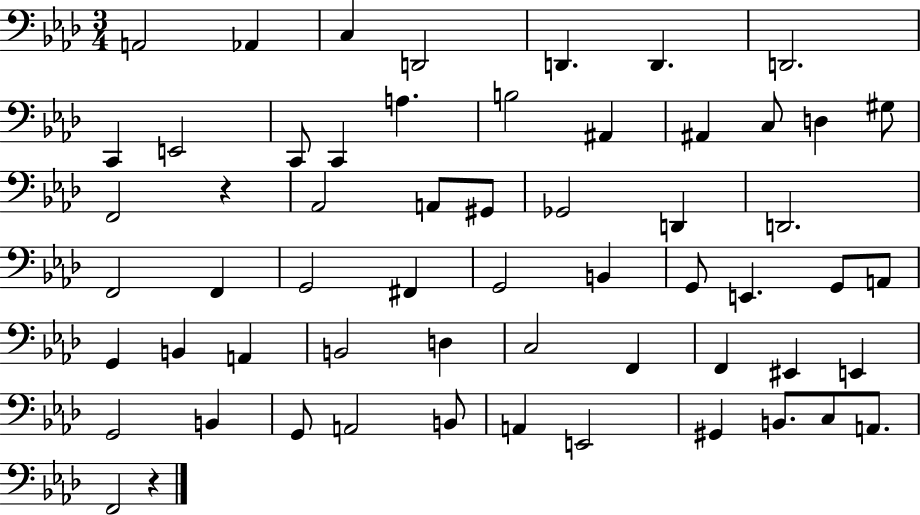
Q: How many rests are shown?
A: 2